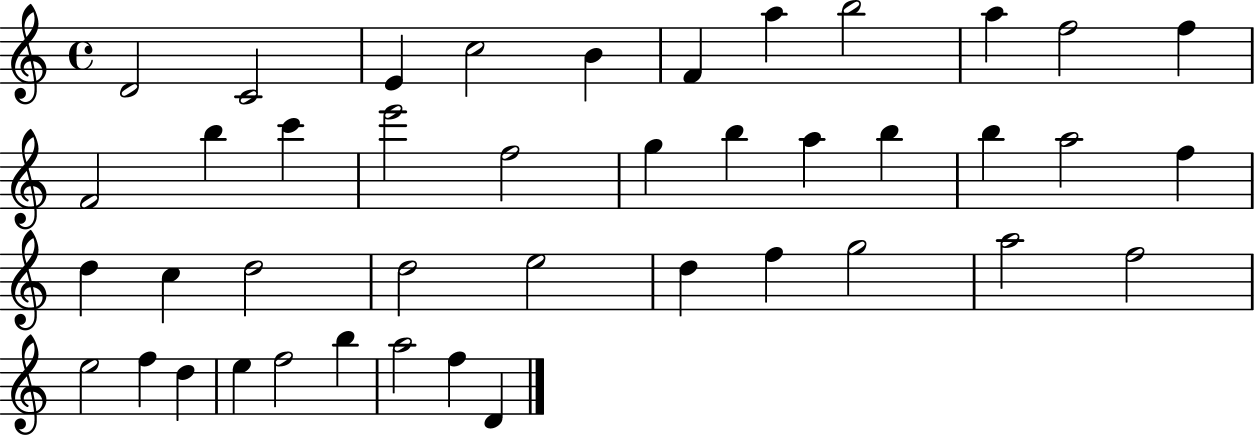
{
  \clef treble
  \time 4/4
  \defaultTimeSignature
  \key c \major
  d'2 c'2 | e'4 c''2 b'4 | f'4 a''4 b''2 | a''4 f''2 f''4 | \break f'2 b''4 c'''4 | e'''2 f''2 | g''4 b''4 a''4 b''4 | b''4 a''2 f''4 | \break d''4 c''4 d''2 | d''2 e''2 | d''4 f''4 g''2 | a''2 f''2 | \break e''2 f''4 d''4 | e''4 f''2 b''4 | a''2 f''4 d'4 | \bar "|."
}